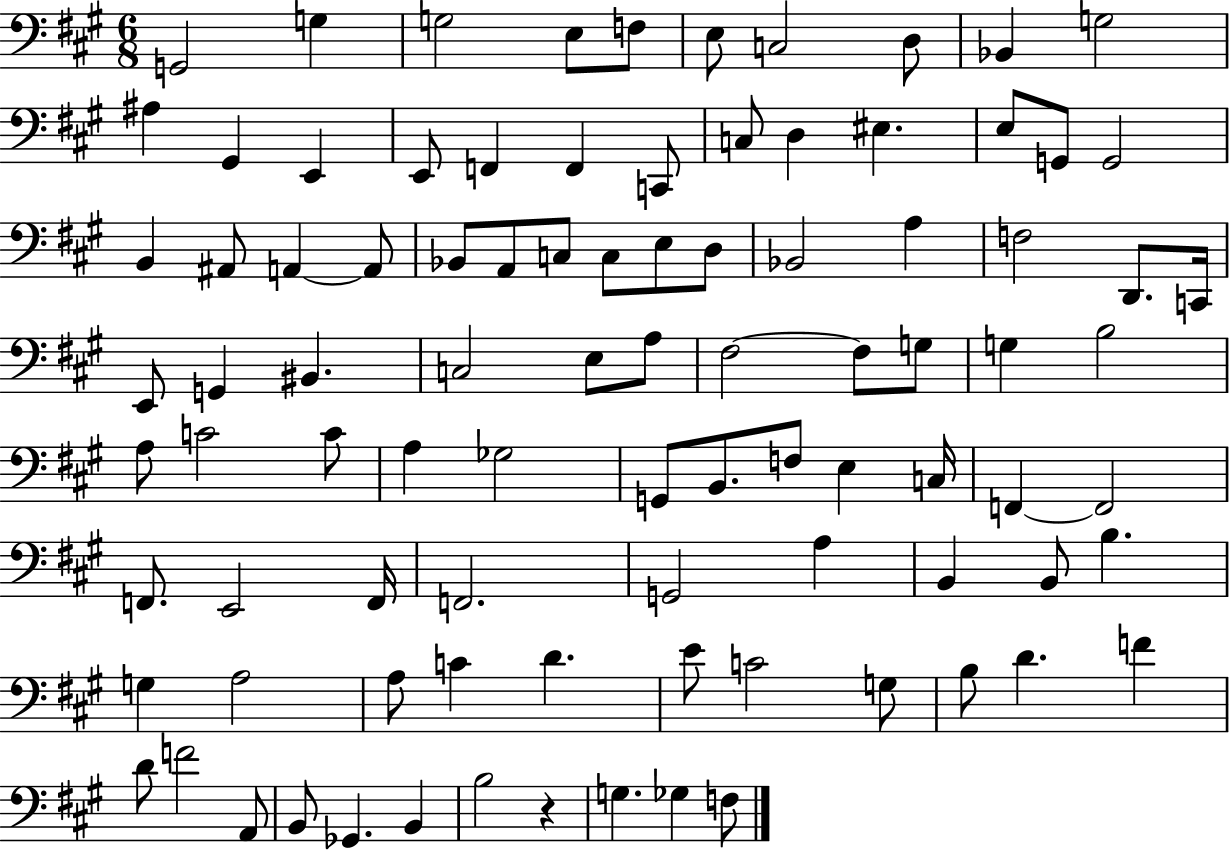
{
  \clef bass
  \numericTimeSignature
  \time 6/8
  \key a \major
  g,2 g4 | g2 e8 f8 | e8 c2 d8 | bes,4 g2 | \break ais4 gis,4 e,4 | e,8 f,4 f,4 c,8 | c8 d4 eis4. | e8 g,8 g,2 | \break b,4 ais,8 a,4~ a,8 | bes,8 a,8 c8 c8 e8 d8 | bes,2 a4 | f2 d,8. c,16 | \break e,8 g,4 bis,4. | c2 e8 a8 | fis2~ fis8 g8 | g4 b2 | \break a8 c'2 c'8 | a4 ges2 | g,8 b,8. f8 e4 c16 | f,4~ f,2 | \break f,8. e,2 f,16 | f,2. | g,2 a4 | b,4 b,8 b4. | \break g4 a2 | a8 c'4 d'4. | e'8 c'2 g8 | b8 d'4. f'4 | \break d'8 f'2 a,8 | b,8 ges,4. b,4 | b2 r4 | g4. ges4 f8 | \break \bar "|."
}